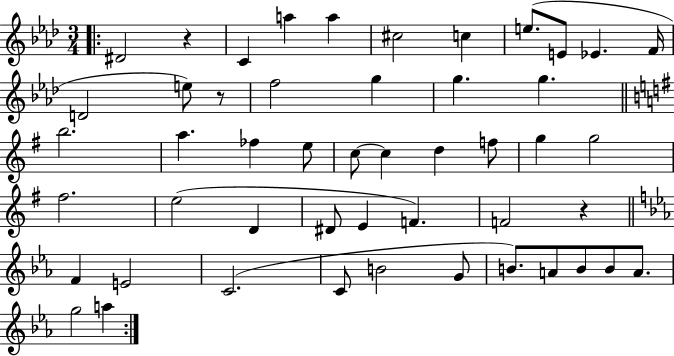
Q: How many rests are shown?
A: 3